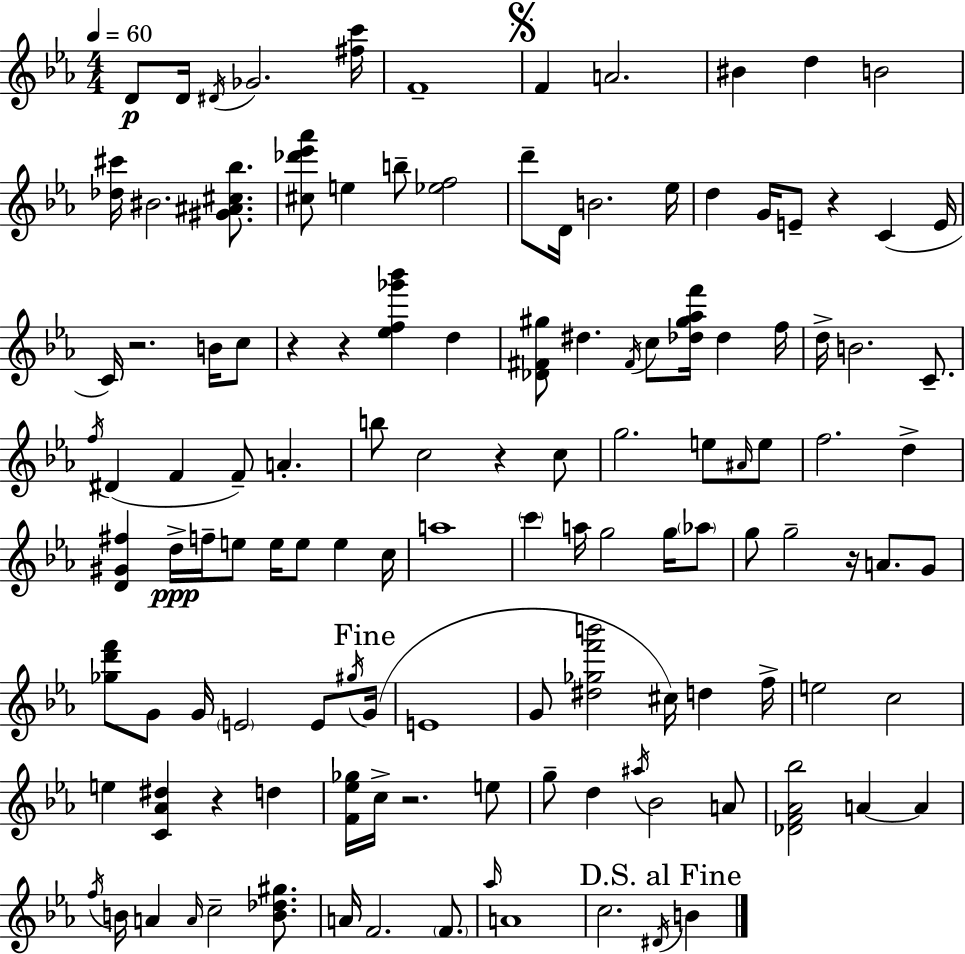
D4/e D4/s {D#4/s} Gb4/h. [F#5,C6]/s F4/w F4/q A4/h. B#4/q D5/q B4/h [Db5,C#6]/s B#4/h. [G#4,A#4,C#5,Bb5]/e. [C#5,Db6,Eb6,Ab6]/e E5/q B5/e [Eb5,F5]/h D6/e D4/s B4/h. Eb5/s D5/q G4/s E4/e R/q C4/q E4/s C4/s R/h. B4/s C5/e R/q R/q [Eb5,F5,Gb6,Bb6]/q D5/q [Db4,F#4,G#5]/e D#5/q. {F#4/s} C5/e [Db5,G#5,Ab5,F6]/s Db5/q F5/s D5/s B4/h. C4/e. {F5/s} D#4/q F4/q F4/e A4/q. B5/e C5/h R/q C5/e G5/h. E5/e {A#4/s} E5/e F5/h. D5/q [D4,G#4,F#5]/q D5/s F5/s E5/e E5/s E5/e E5/q C5/s A5/w C6/q A5/s G5/h G5/s Ab5/e G5/e G5/h R/s A4/e. G4/e [Gb5,D6,F6]/e G4/e G4/s E4/h E4/e {G#5/s} G4/s E4/w G4/e [D#5,Gb5,F6,B6]/h C#5/s D5/q F5/s E5/h C5/h E5/q [C4,Ab4,D#5]/q R/q D5/q [F4,Eb5,Gb5]/s C5/s R/h. E5/e G5/e D5/q {A#5/s} Bb4/h A4/e [Db4,F4,Ab4,Bb5]/h A4/q A4/q {F5/s} B4/s A4/q {A4/s} C5/h [B4,Db5,G#5]/e. A4/s F4/h. F4/e. {Ab5/s} A4/w C5/h. {D#4/s} B4/q